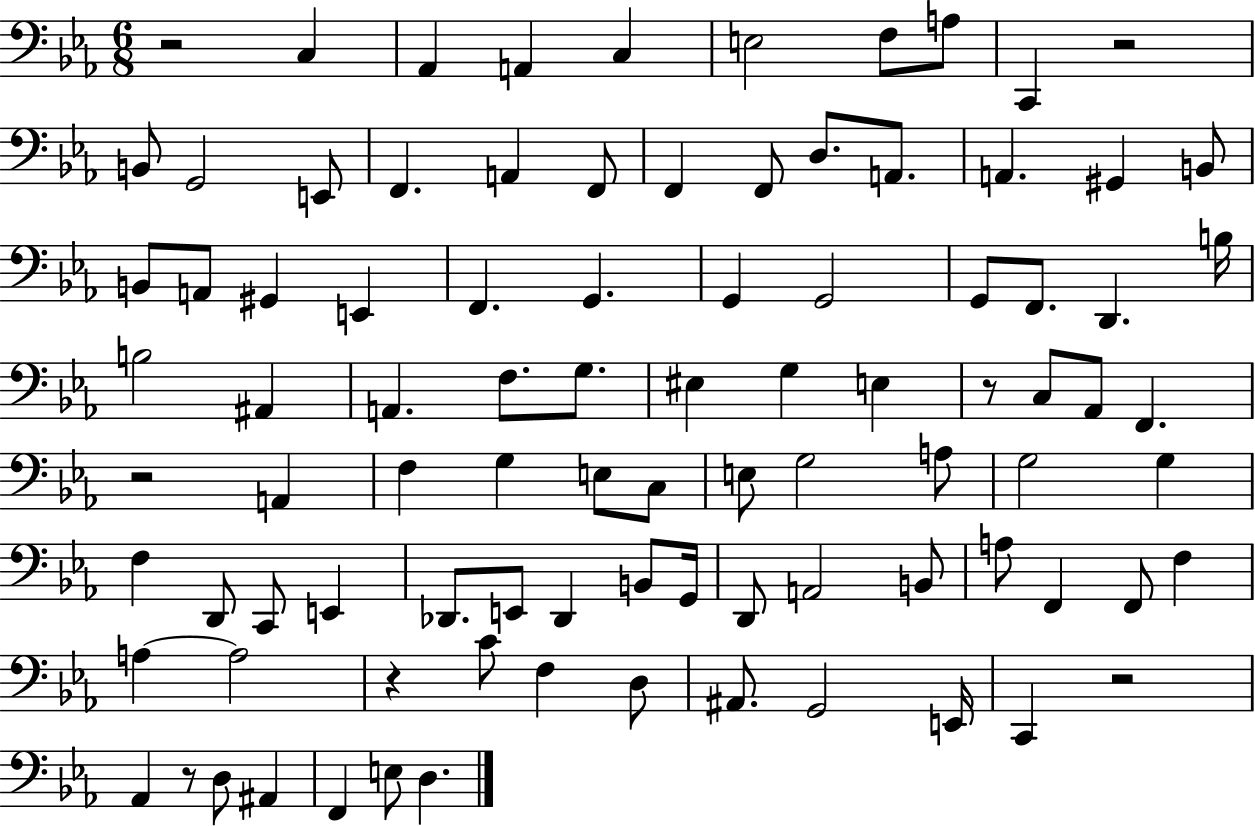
R/h C3/q Ab2/q A2/q C3/q E3/h F3/e A3/e C2/q R/h B2/e G2/h E2/e F2/q. A2/q F2/e F2/q F2/e D3/e. A2/e. A2/q. G#2/q B2/e B2/e A2/e G#2/q E2/q F2/q. G2/q. G2/q G2/h G2/e F2/e. D2/q. B3/s B3/h A#2/q A2/q. F3/e. G3/e. E#3/q G3/q E3/q R/e C3/e Ab2/e F2/q. R/h A2/q F3/q G3/q E3/e C3/e E3/e G3/h A3/e G3/h G3/q F3/q D2/e C2/e E2/q Db2/e. E2/e Db2/q B2/e G2/s D2/e A2/h B2/e A3/e F2/q F2/e F3/q A3/q A3/h R/q C4/e F3/q D3/e A#2/e. G2/h E2/s C2/q R/h Ab2/q R/e D3/e A#2/q F2/q E3/e D3/q.